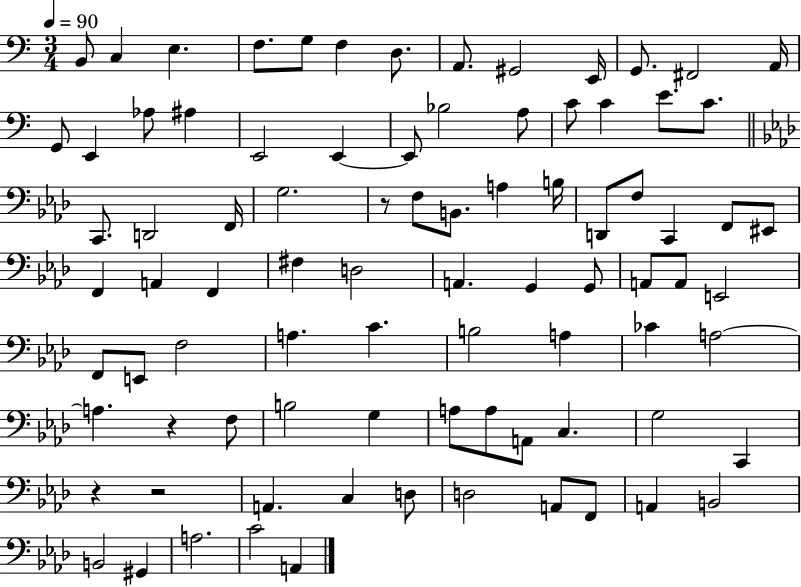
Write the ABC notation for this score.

X:1
T:
M:3/4
L:1/8
Q:1/4=90
K:C clef=bass
B,, C,2 E,3 | F,3/2 G, F,2 D,3/2 | A,,3/2 ^G,,4 E,,/2 | G,,3/2 ^F,,4 A,,/2 |
G,, E,,2 _A, ^A,2 | E,,4 E,,2- | E,, _B,4 A, | C C2 E3/2 C3/2 ||
K:Fm clef=bass
C,,3/2 =D,,4 F,,/2 | G,6 | z F, =B,,3/2 =A,2 =B,/2 | =D,, F, C,,2 F,, ^E,, |
F,,2 =A,,2 F,,2 | ^F,2 =D,4 | =A,,3 G,,2 G,, | =A,, =A,, =E,,4 |
F,, =E,, F,4 | =A,3 C3 | =B,4 =A,2 | _C2 =A,4- |
=A,3 z2 F, | =B,4 G,2 | =A, =A, =A,, C,3 | G,4 C,,2 |
z2 z4 | =A,,3 C,2 =D, | =D,4 =A,, F,, | =A,,2 =B,,4 |
=B,,4 ^G,,2 | =A,6 | C4 =A,,2 |]